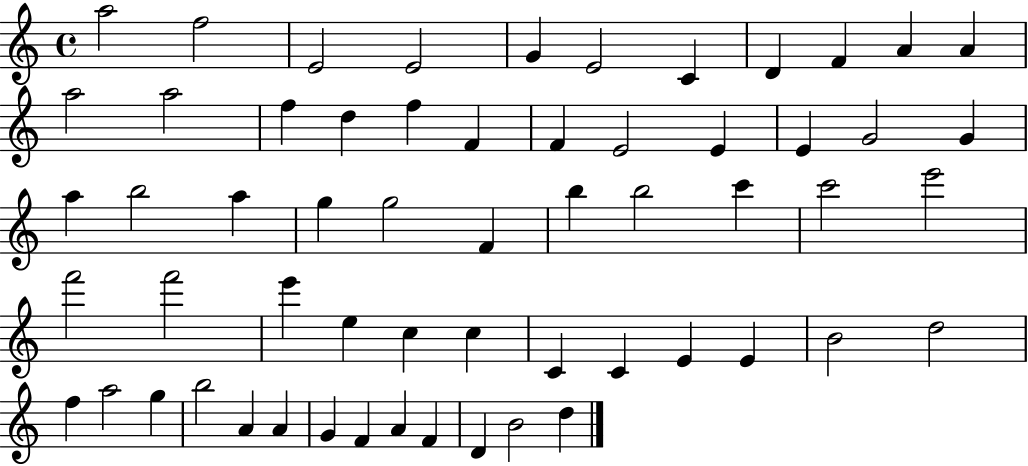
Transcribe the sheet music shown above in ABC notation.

X:1
T:
M:C
L:1/8
K:C
a4 f4 | E4 E4 | G2 E4 C2 | D2 F2 A2 A2 |
a4 a4 | f2 d2 f2 F2 | F2 E4 E2 | E2 G4 G2 |
a2 b4 a2 | g2 g4 F2 | b2 b4 c'2 | c'4 e'4 |
f'4 f'4 | e'2 e2 c2 c2 | C2 C2 E2 E2 | B4 d4 |
f2 a4 g2 | b4 A2 A2 | G2 F2 A2 F2 | D2 B4 d2 |]